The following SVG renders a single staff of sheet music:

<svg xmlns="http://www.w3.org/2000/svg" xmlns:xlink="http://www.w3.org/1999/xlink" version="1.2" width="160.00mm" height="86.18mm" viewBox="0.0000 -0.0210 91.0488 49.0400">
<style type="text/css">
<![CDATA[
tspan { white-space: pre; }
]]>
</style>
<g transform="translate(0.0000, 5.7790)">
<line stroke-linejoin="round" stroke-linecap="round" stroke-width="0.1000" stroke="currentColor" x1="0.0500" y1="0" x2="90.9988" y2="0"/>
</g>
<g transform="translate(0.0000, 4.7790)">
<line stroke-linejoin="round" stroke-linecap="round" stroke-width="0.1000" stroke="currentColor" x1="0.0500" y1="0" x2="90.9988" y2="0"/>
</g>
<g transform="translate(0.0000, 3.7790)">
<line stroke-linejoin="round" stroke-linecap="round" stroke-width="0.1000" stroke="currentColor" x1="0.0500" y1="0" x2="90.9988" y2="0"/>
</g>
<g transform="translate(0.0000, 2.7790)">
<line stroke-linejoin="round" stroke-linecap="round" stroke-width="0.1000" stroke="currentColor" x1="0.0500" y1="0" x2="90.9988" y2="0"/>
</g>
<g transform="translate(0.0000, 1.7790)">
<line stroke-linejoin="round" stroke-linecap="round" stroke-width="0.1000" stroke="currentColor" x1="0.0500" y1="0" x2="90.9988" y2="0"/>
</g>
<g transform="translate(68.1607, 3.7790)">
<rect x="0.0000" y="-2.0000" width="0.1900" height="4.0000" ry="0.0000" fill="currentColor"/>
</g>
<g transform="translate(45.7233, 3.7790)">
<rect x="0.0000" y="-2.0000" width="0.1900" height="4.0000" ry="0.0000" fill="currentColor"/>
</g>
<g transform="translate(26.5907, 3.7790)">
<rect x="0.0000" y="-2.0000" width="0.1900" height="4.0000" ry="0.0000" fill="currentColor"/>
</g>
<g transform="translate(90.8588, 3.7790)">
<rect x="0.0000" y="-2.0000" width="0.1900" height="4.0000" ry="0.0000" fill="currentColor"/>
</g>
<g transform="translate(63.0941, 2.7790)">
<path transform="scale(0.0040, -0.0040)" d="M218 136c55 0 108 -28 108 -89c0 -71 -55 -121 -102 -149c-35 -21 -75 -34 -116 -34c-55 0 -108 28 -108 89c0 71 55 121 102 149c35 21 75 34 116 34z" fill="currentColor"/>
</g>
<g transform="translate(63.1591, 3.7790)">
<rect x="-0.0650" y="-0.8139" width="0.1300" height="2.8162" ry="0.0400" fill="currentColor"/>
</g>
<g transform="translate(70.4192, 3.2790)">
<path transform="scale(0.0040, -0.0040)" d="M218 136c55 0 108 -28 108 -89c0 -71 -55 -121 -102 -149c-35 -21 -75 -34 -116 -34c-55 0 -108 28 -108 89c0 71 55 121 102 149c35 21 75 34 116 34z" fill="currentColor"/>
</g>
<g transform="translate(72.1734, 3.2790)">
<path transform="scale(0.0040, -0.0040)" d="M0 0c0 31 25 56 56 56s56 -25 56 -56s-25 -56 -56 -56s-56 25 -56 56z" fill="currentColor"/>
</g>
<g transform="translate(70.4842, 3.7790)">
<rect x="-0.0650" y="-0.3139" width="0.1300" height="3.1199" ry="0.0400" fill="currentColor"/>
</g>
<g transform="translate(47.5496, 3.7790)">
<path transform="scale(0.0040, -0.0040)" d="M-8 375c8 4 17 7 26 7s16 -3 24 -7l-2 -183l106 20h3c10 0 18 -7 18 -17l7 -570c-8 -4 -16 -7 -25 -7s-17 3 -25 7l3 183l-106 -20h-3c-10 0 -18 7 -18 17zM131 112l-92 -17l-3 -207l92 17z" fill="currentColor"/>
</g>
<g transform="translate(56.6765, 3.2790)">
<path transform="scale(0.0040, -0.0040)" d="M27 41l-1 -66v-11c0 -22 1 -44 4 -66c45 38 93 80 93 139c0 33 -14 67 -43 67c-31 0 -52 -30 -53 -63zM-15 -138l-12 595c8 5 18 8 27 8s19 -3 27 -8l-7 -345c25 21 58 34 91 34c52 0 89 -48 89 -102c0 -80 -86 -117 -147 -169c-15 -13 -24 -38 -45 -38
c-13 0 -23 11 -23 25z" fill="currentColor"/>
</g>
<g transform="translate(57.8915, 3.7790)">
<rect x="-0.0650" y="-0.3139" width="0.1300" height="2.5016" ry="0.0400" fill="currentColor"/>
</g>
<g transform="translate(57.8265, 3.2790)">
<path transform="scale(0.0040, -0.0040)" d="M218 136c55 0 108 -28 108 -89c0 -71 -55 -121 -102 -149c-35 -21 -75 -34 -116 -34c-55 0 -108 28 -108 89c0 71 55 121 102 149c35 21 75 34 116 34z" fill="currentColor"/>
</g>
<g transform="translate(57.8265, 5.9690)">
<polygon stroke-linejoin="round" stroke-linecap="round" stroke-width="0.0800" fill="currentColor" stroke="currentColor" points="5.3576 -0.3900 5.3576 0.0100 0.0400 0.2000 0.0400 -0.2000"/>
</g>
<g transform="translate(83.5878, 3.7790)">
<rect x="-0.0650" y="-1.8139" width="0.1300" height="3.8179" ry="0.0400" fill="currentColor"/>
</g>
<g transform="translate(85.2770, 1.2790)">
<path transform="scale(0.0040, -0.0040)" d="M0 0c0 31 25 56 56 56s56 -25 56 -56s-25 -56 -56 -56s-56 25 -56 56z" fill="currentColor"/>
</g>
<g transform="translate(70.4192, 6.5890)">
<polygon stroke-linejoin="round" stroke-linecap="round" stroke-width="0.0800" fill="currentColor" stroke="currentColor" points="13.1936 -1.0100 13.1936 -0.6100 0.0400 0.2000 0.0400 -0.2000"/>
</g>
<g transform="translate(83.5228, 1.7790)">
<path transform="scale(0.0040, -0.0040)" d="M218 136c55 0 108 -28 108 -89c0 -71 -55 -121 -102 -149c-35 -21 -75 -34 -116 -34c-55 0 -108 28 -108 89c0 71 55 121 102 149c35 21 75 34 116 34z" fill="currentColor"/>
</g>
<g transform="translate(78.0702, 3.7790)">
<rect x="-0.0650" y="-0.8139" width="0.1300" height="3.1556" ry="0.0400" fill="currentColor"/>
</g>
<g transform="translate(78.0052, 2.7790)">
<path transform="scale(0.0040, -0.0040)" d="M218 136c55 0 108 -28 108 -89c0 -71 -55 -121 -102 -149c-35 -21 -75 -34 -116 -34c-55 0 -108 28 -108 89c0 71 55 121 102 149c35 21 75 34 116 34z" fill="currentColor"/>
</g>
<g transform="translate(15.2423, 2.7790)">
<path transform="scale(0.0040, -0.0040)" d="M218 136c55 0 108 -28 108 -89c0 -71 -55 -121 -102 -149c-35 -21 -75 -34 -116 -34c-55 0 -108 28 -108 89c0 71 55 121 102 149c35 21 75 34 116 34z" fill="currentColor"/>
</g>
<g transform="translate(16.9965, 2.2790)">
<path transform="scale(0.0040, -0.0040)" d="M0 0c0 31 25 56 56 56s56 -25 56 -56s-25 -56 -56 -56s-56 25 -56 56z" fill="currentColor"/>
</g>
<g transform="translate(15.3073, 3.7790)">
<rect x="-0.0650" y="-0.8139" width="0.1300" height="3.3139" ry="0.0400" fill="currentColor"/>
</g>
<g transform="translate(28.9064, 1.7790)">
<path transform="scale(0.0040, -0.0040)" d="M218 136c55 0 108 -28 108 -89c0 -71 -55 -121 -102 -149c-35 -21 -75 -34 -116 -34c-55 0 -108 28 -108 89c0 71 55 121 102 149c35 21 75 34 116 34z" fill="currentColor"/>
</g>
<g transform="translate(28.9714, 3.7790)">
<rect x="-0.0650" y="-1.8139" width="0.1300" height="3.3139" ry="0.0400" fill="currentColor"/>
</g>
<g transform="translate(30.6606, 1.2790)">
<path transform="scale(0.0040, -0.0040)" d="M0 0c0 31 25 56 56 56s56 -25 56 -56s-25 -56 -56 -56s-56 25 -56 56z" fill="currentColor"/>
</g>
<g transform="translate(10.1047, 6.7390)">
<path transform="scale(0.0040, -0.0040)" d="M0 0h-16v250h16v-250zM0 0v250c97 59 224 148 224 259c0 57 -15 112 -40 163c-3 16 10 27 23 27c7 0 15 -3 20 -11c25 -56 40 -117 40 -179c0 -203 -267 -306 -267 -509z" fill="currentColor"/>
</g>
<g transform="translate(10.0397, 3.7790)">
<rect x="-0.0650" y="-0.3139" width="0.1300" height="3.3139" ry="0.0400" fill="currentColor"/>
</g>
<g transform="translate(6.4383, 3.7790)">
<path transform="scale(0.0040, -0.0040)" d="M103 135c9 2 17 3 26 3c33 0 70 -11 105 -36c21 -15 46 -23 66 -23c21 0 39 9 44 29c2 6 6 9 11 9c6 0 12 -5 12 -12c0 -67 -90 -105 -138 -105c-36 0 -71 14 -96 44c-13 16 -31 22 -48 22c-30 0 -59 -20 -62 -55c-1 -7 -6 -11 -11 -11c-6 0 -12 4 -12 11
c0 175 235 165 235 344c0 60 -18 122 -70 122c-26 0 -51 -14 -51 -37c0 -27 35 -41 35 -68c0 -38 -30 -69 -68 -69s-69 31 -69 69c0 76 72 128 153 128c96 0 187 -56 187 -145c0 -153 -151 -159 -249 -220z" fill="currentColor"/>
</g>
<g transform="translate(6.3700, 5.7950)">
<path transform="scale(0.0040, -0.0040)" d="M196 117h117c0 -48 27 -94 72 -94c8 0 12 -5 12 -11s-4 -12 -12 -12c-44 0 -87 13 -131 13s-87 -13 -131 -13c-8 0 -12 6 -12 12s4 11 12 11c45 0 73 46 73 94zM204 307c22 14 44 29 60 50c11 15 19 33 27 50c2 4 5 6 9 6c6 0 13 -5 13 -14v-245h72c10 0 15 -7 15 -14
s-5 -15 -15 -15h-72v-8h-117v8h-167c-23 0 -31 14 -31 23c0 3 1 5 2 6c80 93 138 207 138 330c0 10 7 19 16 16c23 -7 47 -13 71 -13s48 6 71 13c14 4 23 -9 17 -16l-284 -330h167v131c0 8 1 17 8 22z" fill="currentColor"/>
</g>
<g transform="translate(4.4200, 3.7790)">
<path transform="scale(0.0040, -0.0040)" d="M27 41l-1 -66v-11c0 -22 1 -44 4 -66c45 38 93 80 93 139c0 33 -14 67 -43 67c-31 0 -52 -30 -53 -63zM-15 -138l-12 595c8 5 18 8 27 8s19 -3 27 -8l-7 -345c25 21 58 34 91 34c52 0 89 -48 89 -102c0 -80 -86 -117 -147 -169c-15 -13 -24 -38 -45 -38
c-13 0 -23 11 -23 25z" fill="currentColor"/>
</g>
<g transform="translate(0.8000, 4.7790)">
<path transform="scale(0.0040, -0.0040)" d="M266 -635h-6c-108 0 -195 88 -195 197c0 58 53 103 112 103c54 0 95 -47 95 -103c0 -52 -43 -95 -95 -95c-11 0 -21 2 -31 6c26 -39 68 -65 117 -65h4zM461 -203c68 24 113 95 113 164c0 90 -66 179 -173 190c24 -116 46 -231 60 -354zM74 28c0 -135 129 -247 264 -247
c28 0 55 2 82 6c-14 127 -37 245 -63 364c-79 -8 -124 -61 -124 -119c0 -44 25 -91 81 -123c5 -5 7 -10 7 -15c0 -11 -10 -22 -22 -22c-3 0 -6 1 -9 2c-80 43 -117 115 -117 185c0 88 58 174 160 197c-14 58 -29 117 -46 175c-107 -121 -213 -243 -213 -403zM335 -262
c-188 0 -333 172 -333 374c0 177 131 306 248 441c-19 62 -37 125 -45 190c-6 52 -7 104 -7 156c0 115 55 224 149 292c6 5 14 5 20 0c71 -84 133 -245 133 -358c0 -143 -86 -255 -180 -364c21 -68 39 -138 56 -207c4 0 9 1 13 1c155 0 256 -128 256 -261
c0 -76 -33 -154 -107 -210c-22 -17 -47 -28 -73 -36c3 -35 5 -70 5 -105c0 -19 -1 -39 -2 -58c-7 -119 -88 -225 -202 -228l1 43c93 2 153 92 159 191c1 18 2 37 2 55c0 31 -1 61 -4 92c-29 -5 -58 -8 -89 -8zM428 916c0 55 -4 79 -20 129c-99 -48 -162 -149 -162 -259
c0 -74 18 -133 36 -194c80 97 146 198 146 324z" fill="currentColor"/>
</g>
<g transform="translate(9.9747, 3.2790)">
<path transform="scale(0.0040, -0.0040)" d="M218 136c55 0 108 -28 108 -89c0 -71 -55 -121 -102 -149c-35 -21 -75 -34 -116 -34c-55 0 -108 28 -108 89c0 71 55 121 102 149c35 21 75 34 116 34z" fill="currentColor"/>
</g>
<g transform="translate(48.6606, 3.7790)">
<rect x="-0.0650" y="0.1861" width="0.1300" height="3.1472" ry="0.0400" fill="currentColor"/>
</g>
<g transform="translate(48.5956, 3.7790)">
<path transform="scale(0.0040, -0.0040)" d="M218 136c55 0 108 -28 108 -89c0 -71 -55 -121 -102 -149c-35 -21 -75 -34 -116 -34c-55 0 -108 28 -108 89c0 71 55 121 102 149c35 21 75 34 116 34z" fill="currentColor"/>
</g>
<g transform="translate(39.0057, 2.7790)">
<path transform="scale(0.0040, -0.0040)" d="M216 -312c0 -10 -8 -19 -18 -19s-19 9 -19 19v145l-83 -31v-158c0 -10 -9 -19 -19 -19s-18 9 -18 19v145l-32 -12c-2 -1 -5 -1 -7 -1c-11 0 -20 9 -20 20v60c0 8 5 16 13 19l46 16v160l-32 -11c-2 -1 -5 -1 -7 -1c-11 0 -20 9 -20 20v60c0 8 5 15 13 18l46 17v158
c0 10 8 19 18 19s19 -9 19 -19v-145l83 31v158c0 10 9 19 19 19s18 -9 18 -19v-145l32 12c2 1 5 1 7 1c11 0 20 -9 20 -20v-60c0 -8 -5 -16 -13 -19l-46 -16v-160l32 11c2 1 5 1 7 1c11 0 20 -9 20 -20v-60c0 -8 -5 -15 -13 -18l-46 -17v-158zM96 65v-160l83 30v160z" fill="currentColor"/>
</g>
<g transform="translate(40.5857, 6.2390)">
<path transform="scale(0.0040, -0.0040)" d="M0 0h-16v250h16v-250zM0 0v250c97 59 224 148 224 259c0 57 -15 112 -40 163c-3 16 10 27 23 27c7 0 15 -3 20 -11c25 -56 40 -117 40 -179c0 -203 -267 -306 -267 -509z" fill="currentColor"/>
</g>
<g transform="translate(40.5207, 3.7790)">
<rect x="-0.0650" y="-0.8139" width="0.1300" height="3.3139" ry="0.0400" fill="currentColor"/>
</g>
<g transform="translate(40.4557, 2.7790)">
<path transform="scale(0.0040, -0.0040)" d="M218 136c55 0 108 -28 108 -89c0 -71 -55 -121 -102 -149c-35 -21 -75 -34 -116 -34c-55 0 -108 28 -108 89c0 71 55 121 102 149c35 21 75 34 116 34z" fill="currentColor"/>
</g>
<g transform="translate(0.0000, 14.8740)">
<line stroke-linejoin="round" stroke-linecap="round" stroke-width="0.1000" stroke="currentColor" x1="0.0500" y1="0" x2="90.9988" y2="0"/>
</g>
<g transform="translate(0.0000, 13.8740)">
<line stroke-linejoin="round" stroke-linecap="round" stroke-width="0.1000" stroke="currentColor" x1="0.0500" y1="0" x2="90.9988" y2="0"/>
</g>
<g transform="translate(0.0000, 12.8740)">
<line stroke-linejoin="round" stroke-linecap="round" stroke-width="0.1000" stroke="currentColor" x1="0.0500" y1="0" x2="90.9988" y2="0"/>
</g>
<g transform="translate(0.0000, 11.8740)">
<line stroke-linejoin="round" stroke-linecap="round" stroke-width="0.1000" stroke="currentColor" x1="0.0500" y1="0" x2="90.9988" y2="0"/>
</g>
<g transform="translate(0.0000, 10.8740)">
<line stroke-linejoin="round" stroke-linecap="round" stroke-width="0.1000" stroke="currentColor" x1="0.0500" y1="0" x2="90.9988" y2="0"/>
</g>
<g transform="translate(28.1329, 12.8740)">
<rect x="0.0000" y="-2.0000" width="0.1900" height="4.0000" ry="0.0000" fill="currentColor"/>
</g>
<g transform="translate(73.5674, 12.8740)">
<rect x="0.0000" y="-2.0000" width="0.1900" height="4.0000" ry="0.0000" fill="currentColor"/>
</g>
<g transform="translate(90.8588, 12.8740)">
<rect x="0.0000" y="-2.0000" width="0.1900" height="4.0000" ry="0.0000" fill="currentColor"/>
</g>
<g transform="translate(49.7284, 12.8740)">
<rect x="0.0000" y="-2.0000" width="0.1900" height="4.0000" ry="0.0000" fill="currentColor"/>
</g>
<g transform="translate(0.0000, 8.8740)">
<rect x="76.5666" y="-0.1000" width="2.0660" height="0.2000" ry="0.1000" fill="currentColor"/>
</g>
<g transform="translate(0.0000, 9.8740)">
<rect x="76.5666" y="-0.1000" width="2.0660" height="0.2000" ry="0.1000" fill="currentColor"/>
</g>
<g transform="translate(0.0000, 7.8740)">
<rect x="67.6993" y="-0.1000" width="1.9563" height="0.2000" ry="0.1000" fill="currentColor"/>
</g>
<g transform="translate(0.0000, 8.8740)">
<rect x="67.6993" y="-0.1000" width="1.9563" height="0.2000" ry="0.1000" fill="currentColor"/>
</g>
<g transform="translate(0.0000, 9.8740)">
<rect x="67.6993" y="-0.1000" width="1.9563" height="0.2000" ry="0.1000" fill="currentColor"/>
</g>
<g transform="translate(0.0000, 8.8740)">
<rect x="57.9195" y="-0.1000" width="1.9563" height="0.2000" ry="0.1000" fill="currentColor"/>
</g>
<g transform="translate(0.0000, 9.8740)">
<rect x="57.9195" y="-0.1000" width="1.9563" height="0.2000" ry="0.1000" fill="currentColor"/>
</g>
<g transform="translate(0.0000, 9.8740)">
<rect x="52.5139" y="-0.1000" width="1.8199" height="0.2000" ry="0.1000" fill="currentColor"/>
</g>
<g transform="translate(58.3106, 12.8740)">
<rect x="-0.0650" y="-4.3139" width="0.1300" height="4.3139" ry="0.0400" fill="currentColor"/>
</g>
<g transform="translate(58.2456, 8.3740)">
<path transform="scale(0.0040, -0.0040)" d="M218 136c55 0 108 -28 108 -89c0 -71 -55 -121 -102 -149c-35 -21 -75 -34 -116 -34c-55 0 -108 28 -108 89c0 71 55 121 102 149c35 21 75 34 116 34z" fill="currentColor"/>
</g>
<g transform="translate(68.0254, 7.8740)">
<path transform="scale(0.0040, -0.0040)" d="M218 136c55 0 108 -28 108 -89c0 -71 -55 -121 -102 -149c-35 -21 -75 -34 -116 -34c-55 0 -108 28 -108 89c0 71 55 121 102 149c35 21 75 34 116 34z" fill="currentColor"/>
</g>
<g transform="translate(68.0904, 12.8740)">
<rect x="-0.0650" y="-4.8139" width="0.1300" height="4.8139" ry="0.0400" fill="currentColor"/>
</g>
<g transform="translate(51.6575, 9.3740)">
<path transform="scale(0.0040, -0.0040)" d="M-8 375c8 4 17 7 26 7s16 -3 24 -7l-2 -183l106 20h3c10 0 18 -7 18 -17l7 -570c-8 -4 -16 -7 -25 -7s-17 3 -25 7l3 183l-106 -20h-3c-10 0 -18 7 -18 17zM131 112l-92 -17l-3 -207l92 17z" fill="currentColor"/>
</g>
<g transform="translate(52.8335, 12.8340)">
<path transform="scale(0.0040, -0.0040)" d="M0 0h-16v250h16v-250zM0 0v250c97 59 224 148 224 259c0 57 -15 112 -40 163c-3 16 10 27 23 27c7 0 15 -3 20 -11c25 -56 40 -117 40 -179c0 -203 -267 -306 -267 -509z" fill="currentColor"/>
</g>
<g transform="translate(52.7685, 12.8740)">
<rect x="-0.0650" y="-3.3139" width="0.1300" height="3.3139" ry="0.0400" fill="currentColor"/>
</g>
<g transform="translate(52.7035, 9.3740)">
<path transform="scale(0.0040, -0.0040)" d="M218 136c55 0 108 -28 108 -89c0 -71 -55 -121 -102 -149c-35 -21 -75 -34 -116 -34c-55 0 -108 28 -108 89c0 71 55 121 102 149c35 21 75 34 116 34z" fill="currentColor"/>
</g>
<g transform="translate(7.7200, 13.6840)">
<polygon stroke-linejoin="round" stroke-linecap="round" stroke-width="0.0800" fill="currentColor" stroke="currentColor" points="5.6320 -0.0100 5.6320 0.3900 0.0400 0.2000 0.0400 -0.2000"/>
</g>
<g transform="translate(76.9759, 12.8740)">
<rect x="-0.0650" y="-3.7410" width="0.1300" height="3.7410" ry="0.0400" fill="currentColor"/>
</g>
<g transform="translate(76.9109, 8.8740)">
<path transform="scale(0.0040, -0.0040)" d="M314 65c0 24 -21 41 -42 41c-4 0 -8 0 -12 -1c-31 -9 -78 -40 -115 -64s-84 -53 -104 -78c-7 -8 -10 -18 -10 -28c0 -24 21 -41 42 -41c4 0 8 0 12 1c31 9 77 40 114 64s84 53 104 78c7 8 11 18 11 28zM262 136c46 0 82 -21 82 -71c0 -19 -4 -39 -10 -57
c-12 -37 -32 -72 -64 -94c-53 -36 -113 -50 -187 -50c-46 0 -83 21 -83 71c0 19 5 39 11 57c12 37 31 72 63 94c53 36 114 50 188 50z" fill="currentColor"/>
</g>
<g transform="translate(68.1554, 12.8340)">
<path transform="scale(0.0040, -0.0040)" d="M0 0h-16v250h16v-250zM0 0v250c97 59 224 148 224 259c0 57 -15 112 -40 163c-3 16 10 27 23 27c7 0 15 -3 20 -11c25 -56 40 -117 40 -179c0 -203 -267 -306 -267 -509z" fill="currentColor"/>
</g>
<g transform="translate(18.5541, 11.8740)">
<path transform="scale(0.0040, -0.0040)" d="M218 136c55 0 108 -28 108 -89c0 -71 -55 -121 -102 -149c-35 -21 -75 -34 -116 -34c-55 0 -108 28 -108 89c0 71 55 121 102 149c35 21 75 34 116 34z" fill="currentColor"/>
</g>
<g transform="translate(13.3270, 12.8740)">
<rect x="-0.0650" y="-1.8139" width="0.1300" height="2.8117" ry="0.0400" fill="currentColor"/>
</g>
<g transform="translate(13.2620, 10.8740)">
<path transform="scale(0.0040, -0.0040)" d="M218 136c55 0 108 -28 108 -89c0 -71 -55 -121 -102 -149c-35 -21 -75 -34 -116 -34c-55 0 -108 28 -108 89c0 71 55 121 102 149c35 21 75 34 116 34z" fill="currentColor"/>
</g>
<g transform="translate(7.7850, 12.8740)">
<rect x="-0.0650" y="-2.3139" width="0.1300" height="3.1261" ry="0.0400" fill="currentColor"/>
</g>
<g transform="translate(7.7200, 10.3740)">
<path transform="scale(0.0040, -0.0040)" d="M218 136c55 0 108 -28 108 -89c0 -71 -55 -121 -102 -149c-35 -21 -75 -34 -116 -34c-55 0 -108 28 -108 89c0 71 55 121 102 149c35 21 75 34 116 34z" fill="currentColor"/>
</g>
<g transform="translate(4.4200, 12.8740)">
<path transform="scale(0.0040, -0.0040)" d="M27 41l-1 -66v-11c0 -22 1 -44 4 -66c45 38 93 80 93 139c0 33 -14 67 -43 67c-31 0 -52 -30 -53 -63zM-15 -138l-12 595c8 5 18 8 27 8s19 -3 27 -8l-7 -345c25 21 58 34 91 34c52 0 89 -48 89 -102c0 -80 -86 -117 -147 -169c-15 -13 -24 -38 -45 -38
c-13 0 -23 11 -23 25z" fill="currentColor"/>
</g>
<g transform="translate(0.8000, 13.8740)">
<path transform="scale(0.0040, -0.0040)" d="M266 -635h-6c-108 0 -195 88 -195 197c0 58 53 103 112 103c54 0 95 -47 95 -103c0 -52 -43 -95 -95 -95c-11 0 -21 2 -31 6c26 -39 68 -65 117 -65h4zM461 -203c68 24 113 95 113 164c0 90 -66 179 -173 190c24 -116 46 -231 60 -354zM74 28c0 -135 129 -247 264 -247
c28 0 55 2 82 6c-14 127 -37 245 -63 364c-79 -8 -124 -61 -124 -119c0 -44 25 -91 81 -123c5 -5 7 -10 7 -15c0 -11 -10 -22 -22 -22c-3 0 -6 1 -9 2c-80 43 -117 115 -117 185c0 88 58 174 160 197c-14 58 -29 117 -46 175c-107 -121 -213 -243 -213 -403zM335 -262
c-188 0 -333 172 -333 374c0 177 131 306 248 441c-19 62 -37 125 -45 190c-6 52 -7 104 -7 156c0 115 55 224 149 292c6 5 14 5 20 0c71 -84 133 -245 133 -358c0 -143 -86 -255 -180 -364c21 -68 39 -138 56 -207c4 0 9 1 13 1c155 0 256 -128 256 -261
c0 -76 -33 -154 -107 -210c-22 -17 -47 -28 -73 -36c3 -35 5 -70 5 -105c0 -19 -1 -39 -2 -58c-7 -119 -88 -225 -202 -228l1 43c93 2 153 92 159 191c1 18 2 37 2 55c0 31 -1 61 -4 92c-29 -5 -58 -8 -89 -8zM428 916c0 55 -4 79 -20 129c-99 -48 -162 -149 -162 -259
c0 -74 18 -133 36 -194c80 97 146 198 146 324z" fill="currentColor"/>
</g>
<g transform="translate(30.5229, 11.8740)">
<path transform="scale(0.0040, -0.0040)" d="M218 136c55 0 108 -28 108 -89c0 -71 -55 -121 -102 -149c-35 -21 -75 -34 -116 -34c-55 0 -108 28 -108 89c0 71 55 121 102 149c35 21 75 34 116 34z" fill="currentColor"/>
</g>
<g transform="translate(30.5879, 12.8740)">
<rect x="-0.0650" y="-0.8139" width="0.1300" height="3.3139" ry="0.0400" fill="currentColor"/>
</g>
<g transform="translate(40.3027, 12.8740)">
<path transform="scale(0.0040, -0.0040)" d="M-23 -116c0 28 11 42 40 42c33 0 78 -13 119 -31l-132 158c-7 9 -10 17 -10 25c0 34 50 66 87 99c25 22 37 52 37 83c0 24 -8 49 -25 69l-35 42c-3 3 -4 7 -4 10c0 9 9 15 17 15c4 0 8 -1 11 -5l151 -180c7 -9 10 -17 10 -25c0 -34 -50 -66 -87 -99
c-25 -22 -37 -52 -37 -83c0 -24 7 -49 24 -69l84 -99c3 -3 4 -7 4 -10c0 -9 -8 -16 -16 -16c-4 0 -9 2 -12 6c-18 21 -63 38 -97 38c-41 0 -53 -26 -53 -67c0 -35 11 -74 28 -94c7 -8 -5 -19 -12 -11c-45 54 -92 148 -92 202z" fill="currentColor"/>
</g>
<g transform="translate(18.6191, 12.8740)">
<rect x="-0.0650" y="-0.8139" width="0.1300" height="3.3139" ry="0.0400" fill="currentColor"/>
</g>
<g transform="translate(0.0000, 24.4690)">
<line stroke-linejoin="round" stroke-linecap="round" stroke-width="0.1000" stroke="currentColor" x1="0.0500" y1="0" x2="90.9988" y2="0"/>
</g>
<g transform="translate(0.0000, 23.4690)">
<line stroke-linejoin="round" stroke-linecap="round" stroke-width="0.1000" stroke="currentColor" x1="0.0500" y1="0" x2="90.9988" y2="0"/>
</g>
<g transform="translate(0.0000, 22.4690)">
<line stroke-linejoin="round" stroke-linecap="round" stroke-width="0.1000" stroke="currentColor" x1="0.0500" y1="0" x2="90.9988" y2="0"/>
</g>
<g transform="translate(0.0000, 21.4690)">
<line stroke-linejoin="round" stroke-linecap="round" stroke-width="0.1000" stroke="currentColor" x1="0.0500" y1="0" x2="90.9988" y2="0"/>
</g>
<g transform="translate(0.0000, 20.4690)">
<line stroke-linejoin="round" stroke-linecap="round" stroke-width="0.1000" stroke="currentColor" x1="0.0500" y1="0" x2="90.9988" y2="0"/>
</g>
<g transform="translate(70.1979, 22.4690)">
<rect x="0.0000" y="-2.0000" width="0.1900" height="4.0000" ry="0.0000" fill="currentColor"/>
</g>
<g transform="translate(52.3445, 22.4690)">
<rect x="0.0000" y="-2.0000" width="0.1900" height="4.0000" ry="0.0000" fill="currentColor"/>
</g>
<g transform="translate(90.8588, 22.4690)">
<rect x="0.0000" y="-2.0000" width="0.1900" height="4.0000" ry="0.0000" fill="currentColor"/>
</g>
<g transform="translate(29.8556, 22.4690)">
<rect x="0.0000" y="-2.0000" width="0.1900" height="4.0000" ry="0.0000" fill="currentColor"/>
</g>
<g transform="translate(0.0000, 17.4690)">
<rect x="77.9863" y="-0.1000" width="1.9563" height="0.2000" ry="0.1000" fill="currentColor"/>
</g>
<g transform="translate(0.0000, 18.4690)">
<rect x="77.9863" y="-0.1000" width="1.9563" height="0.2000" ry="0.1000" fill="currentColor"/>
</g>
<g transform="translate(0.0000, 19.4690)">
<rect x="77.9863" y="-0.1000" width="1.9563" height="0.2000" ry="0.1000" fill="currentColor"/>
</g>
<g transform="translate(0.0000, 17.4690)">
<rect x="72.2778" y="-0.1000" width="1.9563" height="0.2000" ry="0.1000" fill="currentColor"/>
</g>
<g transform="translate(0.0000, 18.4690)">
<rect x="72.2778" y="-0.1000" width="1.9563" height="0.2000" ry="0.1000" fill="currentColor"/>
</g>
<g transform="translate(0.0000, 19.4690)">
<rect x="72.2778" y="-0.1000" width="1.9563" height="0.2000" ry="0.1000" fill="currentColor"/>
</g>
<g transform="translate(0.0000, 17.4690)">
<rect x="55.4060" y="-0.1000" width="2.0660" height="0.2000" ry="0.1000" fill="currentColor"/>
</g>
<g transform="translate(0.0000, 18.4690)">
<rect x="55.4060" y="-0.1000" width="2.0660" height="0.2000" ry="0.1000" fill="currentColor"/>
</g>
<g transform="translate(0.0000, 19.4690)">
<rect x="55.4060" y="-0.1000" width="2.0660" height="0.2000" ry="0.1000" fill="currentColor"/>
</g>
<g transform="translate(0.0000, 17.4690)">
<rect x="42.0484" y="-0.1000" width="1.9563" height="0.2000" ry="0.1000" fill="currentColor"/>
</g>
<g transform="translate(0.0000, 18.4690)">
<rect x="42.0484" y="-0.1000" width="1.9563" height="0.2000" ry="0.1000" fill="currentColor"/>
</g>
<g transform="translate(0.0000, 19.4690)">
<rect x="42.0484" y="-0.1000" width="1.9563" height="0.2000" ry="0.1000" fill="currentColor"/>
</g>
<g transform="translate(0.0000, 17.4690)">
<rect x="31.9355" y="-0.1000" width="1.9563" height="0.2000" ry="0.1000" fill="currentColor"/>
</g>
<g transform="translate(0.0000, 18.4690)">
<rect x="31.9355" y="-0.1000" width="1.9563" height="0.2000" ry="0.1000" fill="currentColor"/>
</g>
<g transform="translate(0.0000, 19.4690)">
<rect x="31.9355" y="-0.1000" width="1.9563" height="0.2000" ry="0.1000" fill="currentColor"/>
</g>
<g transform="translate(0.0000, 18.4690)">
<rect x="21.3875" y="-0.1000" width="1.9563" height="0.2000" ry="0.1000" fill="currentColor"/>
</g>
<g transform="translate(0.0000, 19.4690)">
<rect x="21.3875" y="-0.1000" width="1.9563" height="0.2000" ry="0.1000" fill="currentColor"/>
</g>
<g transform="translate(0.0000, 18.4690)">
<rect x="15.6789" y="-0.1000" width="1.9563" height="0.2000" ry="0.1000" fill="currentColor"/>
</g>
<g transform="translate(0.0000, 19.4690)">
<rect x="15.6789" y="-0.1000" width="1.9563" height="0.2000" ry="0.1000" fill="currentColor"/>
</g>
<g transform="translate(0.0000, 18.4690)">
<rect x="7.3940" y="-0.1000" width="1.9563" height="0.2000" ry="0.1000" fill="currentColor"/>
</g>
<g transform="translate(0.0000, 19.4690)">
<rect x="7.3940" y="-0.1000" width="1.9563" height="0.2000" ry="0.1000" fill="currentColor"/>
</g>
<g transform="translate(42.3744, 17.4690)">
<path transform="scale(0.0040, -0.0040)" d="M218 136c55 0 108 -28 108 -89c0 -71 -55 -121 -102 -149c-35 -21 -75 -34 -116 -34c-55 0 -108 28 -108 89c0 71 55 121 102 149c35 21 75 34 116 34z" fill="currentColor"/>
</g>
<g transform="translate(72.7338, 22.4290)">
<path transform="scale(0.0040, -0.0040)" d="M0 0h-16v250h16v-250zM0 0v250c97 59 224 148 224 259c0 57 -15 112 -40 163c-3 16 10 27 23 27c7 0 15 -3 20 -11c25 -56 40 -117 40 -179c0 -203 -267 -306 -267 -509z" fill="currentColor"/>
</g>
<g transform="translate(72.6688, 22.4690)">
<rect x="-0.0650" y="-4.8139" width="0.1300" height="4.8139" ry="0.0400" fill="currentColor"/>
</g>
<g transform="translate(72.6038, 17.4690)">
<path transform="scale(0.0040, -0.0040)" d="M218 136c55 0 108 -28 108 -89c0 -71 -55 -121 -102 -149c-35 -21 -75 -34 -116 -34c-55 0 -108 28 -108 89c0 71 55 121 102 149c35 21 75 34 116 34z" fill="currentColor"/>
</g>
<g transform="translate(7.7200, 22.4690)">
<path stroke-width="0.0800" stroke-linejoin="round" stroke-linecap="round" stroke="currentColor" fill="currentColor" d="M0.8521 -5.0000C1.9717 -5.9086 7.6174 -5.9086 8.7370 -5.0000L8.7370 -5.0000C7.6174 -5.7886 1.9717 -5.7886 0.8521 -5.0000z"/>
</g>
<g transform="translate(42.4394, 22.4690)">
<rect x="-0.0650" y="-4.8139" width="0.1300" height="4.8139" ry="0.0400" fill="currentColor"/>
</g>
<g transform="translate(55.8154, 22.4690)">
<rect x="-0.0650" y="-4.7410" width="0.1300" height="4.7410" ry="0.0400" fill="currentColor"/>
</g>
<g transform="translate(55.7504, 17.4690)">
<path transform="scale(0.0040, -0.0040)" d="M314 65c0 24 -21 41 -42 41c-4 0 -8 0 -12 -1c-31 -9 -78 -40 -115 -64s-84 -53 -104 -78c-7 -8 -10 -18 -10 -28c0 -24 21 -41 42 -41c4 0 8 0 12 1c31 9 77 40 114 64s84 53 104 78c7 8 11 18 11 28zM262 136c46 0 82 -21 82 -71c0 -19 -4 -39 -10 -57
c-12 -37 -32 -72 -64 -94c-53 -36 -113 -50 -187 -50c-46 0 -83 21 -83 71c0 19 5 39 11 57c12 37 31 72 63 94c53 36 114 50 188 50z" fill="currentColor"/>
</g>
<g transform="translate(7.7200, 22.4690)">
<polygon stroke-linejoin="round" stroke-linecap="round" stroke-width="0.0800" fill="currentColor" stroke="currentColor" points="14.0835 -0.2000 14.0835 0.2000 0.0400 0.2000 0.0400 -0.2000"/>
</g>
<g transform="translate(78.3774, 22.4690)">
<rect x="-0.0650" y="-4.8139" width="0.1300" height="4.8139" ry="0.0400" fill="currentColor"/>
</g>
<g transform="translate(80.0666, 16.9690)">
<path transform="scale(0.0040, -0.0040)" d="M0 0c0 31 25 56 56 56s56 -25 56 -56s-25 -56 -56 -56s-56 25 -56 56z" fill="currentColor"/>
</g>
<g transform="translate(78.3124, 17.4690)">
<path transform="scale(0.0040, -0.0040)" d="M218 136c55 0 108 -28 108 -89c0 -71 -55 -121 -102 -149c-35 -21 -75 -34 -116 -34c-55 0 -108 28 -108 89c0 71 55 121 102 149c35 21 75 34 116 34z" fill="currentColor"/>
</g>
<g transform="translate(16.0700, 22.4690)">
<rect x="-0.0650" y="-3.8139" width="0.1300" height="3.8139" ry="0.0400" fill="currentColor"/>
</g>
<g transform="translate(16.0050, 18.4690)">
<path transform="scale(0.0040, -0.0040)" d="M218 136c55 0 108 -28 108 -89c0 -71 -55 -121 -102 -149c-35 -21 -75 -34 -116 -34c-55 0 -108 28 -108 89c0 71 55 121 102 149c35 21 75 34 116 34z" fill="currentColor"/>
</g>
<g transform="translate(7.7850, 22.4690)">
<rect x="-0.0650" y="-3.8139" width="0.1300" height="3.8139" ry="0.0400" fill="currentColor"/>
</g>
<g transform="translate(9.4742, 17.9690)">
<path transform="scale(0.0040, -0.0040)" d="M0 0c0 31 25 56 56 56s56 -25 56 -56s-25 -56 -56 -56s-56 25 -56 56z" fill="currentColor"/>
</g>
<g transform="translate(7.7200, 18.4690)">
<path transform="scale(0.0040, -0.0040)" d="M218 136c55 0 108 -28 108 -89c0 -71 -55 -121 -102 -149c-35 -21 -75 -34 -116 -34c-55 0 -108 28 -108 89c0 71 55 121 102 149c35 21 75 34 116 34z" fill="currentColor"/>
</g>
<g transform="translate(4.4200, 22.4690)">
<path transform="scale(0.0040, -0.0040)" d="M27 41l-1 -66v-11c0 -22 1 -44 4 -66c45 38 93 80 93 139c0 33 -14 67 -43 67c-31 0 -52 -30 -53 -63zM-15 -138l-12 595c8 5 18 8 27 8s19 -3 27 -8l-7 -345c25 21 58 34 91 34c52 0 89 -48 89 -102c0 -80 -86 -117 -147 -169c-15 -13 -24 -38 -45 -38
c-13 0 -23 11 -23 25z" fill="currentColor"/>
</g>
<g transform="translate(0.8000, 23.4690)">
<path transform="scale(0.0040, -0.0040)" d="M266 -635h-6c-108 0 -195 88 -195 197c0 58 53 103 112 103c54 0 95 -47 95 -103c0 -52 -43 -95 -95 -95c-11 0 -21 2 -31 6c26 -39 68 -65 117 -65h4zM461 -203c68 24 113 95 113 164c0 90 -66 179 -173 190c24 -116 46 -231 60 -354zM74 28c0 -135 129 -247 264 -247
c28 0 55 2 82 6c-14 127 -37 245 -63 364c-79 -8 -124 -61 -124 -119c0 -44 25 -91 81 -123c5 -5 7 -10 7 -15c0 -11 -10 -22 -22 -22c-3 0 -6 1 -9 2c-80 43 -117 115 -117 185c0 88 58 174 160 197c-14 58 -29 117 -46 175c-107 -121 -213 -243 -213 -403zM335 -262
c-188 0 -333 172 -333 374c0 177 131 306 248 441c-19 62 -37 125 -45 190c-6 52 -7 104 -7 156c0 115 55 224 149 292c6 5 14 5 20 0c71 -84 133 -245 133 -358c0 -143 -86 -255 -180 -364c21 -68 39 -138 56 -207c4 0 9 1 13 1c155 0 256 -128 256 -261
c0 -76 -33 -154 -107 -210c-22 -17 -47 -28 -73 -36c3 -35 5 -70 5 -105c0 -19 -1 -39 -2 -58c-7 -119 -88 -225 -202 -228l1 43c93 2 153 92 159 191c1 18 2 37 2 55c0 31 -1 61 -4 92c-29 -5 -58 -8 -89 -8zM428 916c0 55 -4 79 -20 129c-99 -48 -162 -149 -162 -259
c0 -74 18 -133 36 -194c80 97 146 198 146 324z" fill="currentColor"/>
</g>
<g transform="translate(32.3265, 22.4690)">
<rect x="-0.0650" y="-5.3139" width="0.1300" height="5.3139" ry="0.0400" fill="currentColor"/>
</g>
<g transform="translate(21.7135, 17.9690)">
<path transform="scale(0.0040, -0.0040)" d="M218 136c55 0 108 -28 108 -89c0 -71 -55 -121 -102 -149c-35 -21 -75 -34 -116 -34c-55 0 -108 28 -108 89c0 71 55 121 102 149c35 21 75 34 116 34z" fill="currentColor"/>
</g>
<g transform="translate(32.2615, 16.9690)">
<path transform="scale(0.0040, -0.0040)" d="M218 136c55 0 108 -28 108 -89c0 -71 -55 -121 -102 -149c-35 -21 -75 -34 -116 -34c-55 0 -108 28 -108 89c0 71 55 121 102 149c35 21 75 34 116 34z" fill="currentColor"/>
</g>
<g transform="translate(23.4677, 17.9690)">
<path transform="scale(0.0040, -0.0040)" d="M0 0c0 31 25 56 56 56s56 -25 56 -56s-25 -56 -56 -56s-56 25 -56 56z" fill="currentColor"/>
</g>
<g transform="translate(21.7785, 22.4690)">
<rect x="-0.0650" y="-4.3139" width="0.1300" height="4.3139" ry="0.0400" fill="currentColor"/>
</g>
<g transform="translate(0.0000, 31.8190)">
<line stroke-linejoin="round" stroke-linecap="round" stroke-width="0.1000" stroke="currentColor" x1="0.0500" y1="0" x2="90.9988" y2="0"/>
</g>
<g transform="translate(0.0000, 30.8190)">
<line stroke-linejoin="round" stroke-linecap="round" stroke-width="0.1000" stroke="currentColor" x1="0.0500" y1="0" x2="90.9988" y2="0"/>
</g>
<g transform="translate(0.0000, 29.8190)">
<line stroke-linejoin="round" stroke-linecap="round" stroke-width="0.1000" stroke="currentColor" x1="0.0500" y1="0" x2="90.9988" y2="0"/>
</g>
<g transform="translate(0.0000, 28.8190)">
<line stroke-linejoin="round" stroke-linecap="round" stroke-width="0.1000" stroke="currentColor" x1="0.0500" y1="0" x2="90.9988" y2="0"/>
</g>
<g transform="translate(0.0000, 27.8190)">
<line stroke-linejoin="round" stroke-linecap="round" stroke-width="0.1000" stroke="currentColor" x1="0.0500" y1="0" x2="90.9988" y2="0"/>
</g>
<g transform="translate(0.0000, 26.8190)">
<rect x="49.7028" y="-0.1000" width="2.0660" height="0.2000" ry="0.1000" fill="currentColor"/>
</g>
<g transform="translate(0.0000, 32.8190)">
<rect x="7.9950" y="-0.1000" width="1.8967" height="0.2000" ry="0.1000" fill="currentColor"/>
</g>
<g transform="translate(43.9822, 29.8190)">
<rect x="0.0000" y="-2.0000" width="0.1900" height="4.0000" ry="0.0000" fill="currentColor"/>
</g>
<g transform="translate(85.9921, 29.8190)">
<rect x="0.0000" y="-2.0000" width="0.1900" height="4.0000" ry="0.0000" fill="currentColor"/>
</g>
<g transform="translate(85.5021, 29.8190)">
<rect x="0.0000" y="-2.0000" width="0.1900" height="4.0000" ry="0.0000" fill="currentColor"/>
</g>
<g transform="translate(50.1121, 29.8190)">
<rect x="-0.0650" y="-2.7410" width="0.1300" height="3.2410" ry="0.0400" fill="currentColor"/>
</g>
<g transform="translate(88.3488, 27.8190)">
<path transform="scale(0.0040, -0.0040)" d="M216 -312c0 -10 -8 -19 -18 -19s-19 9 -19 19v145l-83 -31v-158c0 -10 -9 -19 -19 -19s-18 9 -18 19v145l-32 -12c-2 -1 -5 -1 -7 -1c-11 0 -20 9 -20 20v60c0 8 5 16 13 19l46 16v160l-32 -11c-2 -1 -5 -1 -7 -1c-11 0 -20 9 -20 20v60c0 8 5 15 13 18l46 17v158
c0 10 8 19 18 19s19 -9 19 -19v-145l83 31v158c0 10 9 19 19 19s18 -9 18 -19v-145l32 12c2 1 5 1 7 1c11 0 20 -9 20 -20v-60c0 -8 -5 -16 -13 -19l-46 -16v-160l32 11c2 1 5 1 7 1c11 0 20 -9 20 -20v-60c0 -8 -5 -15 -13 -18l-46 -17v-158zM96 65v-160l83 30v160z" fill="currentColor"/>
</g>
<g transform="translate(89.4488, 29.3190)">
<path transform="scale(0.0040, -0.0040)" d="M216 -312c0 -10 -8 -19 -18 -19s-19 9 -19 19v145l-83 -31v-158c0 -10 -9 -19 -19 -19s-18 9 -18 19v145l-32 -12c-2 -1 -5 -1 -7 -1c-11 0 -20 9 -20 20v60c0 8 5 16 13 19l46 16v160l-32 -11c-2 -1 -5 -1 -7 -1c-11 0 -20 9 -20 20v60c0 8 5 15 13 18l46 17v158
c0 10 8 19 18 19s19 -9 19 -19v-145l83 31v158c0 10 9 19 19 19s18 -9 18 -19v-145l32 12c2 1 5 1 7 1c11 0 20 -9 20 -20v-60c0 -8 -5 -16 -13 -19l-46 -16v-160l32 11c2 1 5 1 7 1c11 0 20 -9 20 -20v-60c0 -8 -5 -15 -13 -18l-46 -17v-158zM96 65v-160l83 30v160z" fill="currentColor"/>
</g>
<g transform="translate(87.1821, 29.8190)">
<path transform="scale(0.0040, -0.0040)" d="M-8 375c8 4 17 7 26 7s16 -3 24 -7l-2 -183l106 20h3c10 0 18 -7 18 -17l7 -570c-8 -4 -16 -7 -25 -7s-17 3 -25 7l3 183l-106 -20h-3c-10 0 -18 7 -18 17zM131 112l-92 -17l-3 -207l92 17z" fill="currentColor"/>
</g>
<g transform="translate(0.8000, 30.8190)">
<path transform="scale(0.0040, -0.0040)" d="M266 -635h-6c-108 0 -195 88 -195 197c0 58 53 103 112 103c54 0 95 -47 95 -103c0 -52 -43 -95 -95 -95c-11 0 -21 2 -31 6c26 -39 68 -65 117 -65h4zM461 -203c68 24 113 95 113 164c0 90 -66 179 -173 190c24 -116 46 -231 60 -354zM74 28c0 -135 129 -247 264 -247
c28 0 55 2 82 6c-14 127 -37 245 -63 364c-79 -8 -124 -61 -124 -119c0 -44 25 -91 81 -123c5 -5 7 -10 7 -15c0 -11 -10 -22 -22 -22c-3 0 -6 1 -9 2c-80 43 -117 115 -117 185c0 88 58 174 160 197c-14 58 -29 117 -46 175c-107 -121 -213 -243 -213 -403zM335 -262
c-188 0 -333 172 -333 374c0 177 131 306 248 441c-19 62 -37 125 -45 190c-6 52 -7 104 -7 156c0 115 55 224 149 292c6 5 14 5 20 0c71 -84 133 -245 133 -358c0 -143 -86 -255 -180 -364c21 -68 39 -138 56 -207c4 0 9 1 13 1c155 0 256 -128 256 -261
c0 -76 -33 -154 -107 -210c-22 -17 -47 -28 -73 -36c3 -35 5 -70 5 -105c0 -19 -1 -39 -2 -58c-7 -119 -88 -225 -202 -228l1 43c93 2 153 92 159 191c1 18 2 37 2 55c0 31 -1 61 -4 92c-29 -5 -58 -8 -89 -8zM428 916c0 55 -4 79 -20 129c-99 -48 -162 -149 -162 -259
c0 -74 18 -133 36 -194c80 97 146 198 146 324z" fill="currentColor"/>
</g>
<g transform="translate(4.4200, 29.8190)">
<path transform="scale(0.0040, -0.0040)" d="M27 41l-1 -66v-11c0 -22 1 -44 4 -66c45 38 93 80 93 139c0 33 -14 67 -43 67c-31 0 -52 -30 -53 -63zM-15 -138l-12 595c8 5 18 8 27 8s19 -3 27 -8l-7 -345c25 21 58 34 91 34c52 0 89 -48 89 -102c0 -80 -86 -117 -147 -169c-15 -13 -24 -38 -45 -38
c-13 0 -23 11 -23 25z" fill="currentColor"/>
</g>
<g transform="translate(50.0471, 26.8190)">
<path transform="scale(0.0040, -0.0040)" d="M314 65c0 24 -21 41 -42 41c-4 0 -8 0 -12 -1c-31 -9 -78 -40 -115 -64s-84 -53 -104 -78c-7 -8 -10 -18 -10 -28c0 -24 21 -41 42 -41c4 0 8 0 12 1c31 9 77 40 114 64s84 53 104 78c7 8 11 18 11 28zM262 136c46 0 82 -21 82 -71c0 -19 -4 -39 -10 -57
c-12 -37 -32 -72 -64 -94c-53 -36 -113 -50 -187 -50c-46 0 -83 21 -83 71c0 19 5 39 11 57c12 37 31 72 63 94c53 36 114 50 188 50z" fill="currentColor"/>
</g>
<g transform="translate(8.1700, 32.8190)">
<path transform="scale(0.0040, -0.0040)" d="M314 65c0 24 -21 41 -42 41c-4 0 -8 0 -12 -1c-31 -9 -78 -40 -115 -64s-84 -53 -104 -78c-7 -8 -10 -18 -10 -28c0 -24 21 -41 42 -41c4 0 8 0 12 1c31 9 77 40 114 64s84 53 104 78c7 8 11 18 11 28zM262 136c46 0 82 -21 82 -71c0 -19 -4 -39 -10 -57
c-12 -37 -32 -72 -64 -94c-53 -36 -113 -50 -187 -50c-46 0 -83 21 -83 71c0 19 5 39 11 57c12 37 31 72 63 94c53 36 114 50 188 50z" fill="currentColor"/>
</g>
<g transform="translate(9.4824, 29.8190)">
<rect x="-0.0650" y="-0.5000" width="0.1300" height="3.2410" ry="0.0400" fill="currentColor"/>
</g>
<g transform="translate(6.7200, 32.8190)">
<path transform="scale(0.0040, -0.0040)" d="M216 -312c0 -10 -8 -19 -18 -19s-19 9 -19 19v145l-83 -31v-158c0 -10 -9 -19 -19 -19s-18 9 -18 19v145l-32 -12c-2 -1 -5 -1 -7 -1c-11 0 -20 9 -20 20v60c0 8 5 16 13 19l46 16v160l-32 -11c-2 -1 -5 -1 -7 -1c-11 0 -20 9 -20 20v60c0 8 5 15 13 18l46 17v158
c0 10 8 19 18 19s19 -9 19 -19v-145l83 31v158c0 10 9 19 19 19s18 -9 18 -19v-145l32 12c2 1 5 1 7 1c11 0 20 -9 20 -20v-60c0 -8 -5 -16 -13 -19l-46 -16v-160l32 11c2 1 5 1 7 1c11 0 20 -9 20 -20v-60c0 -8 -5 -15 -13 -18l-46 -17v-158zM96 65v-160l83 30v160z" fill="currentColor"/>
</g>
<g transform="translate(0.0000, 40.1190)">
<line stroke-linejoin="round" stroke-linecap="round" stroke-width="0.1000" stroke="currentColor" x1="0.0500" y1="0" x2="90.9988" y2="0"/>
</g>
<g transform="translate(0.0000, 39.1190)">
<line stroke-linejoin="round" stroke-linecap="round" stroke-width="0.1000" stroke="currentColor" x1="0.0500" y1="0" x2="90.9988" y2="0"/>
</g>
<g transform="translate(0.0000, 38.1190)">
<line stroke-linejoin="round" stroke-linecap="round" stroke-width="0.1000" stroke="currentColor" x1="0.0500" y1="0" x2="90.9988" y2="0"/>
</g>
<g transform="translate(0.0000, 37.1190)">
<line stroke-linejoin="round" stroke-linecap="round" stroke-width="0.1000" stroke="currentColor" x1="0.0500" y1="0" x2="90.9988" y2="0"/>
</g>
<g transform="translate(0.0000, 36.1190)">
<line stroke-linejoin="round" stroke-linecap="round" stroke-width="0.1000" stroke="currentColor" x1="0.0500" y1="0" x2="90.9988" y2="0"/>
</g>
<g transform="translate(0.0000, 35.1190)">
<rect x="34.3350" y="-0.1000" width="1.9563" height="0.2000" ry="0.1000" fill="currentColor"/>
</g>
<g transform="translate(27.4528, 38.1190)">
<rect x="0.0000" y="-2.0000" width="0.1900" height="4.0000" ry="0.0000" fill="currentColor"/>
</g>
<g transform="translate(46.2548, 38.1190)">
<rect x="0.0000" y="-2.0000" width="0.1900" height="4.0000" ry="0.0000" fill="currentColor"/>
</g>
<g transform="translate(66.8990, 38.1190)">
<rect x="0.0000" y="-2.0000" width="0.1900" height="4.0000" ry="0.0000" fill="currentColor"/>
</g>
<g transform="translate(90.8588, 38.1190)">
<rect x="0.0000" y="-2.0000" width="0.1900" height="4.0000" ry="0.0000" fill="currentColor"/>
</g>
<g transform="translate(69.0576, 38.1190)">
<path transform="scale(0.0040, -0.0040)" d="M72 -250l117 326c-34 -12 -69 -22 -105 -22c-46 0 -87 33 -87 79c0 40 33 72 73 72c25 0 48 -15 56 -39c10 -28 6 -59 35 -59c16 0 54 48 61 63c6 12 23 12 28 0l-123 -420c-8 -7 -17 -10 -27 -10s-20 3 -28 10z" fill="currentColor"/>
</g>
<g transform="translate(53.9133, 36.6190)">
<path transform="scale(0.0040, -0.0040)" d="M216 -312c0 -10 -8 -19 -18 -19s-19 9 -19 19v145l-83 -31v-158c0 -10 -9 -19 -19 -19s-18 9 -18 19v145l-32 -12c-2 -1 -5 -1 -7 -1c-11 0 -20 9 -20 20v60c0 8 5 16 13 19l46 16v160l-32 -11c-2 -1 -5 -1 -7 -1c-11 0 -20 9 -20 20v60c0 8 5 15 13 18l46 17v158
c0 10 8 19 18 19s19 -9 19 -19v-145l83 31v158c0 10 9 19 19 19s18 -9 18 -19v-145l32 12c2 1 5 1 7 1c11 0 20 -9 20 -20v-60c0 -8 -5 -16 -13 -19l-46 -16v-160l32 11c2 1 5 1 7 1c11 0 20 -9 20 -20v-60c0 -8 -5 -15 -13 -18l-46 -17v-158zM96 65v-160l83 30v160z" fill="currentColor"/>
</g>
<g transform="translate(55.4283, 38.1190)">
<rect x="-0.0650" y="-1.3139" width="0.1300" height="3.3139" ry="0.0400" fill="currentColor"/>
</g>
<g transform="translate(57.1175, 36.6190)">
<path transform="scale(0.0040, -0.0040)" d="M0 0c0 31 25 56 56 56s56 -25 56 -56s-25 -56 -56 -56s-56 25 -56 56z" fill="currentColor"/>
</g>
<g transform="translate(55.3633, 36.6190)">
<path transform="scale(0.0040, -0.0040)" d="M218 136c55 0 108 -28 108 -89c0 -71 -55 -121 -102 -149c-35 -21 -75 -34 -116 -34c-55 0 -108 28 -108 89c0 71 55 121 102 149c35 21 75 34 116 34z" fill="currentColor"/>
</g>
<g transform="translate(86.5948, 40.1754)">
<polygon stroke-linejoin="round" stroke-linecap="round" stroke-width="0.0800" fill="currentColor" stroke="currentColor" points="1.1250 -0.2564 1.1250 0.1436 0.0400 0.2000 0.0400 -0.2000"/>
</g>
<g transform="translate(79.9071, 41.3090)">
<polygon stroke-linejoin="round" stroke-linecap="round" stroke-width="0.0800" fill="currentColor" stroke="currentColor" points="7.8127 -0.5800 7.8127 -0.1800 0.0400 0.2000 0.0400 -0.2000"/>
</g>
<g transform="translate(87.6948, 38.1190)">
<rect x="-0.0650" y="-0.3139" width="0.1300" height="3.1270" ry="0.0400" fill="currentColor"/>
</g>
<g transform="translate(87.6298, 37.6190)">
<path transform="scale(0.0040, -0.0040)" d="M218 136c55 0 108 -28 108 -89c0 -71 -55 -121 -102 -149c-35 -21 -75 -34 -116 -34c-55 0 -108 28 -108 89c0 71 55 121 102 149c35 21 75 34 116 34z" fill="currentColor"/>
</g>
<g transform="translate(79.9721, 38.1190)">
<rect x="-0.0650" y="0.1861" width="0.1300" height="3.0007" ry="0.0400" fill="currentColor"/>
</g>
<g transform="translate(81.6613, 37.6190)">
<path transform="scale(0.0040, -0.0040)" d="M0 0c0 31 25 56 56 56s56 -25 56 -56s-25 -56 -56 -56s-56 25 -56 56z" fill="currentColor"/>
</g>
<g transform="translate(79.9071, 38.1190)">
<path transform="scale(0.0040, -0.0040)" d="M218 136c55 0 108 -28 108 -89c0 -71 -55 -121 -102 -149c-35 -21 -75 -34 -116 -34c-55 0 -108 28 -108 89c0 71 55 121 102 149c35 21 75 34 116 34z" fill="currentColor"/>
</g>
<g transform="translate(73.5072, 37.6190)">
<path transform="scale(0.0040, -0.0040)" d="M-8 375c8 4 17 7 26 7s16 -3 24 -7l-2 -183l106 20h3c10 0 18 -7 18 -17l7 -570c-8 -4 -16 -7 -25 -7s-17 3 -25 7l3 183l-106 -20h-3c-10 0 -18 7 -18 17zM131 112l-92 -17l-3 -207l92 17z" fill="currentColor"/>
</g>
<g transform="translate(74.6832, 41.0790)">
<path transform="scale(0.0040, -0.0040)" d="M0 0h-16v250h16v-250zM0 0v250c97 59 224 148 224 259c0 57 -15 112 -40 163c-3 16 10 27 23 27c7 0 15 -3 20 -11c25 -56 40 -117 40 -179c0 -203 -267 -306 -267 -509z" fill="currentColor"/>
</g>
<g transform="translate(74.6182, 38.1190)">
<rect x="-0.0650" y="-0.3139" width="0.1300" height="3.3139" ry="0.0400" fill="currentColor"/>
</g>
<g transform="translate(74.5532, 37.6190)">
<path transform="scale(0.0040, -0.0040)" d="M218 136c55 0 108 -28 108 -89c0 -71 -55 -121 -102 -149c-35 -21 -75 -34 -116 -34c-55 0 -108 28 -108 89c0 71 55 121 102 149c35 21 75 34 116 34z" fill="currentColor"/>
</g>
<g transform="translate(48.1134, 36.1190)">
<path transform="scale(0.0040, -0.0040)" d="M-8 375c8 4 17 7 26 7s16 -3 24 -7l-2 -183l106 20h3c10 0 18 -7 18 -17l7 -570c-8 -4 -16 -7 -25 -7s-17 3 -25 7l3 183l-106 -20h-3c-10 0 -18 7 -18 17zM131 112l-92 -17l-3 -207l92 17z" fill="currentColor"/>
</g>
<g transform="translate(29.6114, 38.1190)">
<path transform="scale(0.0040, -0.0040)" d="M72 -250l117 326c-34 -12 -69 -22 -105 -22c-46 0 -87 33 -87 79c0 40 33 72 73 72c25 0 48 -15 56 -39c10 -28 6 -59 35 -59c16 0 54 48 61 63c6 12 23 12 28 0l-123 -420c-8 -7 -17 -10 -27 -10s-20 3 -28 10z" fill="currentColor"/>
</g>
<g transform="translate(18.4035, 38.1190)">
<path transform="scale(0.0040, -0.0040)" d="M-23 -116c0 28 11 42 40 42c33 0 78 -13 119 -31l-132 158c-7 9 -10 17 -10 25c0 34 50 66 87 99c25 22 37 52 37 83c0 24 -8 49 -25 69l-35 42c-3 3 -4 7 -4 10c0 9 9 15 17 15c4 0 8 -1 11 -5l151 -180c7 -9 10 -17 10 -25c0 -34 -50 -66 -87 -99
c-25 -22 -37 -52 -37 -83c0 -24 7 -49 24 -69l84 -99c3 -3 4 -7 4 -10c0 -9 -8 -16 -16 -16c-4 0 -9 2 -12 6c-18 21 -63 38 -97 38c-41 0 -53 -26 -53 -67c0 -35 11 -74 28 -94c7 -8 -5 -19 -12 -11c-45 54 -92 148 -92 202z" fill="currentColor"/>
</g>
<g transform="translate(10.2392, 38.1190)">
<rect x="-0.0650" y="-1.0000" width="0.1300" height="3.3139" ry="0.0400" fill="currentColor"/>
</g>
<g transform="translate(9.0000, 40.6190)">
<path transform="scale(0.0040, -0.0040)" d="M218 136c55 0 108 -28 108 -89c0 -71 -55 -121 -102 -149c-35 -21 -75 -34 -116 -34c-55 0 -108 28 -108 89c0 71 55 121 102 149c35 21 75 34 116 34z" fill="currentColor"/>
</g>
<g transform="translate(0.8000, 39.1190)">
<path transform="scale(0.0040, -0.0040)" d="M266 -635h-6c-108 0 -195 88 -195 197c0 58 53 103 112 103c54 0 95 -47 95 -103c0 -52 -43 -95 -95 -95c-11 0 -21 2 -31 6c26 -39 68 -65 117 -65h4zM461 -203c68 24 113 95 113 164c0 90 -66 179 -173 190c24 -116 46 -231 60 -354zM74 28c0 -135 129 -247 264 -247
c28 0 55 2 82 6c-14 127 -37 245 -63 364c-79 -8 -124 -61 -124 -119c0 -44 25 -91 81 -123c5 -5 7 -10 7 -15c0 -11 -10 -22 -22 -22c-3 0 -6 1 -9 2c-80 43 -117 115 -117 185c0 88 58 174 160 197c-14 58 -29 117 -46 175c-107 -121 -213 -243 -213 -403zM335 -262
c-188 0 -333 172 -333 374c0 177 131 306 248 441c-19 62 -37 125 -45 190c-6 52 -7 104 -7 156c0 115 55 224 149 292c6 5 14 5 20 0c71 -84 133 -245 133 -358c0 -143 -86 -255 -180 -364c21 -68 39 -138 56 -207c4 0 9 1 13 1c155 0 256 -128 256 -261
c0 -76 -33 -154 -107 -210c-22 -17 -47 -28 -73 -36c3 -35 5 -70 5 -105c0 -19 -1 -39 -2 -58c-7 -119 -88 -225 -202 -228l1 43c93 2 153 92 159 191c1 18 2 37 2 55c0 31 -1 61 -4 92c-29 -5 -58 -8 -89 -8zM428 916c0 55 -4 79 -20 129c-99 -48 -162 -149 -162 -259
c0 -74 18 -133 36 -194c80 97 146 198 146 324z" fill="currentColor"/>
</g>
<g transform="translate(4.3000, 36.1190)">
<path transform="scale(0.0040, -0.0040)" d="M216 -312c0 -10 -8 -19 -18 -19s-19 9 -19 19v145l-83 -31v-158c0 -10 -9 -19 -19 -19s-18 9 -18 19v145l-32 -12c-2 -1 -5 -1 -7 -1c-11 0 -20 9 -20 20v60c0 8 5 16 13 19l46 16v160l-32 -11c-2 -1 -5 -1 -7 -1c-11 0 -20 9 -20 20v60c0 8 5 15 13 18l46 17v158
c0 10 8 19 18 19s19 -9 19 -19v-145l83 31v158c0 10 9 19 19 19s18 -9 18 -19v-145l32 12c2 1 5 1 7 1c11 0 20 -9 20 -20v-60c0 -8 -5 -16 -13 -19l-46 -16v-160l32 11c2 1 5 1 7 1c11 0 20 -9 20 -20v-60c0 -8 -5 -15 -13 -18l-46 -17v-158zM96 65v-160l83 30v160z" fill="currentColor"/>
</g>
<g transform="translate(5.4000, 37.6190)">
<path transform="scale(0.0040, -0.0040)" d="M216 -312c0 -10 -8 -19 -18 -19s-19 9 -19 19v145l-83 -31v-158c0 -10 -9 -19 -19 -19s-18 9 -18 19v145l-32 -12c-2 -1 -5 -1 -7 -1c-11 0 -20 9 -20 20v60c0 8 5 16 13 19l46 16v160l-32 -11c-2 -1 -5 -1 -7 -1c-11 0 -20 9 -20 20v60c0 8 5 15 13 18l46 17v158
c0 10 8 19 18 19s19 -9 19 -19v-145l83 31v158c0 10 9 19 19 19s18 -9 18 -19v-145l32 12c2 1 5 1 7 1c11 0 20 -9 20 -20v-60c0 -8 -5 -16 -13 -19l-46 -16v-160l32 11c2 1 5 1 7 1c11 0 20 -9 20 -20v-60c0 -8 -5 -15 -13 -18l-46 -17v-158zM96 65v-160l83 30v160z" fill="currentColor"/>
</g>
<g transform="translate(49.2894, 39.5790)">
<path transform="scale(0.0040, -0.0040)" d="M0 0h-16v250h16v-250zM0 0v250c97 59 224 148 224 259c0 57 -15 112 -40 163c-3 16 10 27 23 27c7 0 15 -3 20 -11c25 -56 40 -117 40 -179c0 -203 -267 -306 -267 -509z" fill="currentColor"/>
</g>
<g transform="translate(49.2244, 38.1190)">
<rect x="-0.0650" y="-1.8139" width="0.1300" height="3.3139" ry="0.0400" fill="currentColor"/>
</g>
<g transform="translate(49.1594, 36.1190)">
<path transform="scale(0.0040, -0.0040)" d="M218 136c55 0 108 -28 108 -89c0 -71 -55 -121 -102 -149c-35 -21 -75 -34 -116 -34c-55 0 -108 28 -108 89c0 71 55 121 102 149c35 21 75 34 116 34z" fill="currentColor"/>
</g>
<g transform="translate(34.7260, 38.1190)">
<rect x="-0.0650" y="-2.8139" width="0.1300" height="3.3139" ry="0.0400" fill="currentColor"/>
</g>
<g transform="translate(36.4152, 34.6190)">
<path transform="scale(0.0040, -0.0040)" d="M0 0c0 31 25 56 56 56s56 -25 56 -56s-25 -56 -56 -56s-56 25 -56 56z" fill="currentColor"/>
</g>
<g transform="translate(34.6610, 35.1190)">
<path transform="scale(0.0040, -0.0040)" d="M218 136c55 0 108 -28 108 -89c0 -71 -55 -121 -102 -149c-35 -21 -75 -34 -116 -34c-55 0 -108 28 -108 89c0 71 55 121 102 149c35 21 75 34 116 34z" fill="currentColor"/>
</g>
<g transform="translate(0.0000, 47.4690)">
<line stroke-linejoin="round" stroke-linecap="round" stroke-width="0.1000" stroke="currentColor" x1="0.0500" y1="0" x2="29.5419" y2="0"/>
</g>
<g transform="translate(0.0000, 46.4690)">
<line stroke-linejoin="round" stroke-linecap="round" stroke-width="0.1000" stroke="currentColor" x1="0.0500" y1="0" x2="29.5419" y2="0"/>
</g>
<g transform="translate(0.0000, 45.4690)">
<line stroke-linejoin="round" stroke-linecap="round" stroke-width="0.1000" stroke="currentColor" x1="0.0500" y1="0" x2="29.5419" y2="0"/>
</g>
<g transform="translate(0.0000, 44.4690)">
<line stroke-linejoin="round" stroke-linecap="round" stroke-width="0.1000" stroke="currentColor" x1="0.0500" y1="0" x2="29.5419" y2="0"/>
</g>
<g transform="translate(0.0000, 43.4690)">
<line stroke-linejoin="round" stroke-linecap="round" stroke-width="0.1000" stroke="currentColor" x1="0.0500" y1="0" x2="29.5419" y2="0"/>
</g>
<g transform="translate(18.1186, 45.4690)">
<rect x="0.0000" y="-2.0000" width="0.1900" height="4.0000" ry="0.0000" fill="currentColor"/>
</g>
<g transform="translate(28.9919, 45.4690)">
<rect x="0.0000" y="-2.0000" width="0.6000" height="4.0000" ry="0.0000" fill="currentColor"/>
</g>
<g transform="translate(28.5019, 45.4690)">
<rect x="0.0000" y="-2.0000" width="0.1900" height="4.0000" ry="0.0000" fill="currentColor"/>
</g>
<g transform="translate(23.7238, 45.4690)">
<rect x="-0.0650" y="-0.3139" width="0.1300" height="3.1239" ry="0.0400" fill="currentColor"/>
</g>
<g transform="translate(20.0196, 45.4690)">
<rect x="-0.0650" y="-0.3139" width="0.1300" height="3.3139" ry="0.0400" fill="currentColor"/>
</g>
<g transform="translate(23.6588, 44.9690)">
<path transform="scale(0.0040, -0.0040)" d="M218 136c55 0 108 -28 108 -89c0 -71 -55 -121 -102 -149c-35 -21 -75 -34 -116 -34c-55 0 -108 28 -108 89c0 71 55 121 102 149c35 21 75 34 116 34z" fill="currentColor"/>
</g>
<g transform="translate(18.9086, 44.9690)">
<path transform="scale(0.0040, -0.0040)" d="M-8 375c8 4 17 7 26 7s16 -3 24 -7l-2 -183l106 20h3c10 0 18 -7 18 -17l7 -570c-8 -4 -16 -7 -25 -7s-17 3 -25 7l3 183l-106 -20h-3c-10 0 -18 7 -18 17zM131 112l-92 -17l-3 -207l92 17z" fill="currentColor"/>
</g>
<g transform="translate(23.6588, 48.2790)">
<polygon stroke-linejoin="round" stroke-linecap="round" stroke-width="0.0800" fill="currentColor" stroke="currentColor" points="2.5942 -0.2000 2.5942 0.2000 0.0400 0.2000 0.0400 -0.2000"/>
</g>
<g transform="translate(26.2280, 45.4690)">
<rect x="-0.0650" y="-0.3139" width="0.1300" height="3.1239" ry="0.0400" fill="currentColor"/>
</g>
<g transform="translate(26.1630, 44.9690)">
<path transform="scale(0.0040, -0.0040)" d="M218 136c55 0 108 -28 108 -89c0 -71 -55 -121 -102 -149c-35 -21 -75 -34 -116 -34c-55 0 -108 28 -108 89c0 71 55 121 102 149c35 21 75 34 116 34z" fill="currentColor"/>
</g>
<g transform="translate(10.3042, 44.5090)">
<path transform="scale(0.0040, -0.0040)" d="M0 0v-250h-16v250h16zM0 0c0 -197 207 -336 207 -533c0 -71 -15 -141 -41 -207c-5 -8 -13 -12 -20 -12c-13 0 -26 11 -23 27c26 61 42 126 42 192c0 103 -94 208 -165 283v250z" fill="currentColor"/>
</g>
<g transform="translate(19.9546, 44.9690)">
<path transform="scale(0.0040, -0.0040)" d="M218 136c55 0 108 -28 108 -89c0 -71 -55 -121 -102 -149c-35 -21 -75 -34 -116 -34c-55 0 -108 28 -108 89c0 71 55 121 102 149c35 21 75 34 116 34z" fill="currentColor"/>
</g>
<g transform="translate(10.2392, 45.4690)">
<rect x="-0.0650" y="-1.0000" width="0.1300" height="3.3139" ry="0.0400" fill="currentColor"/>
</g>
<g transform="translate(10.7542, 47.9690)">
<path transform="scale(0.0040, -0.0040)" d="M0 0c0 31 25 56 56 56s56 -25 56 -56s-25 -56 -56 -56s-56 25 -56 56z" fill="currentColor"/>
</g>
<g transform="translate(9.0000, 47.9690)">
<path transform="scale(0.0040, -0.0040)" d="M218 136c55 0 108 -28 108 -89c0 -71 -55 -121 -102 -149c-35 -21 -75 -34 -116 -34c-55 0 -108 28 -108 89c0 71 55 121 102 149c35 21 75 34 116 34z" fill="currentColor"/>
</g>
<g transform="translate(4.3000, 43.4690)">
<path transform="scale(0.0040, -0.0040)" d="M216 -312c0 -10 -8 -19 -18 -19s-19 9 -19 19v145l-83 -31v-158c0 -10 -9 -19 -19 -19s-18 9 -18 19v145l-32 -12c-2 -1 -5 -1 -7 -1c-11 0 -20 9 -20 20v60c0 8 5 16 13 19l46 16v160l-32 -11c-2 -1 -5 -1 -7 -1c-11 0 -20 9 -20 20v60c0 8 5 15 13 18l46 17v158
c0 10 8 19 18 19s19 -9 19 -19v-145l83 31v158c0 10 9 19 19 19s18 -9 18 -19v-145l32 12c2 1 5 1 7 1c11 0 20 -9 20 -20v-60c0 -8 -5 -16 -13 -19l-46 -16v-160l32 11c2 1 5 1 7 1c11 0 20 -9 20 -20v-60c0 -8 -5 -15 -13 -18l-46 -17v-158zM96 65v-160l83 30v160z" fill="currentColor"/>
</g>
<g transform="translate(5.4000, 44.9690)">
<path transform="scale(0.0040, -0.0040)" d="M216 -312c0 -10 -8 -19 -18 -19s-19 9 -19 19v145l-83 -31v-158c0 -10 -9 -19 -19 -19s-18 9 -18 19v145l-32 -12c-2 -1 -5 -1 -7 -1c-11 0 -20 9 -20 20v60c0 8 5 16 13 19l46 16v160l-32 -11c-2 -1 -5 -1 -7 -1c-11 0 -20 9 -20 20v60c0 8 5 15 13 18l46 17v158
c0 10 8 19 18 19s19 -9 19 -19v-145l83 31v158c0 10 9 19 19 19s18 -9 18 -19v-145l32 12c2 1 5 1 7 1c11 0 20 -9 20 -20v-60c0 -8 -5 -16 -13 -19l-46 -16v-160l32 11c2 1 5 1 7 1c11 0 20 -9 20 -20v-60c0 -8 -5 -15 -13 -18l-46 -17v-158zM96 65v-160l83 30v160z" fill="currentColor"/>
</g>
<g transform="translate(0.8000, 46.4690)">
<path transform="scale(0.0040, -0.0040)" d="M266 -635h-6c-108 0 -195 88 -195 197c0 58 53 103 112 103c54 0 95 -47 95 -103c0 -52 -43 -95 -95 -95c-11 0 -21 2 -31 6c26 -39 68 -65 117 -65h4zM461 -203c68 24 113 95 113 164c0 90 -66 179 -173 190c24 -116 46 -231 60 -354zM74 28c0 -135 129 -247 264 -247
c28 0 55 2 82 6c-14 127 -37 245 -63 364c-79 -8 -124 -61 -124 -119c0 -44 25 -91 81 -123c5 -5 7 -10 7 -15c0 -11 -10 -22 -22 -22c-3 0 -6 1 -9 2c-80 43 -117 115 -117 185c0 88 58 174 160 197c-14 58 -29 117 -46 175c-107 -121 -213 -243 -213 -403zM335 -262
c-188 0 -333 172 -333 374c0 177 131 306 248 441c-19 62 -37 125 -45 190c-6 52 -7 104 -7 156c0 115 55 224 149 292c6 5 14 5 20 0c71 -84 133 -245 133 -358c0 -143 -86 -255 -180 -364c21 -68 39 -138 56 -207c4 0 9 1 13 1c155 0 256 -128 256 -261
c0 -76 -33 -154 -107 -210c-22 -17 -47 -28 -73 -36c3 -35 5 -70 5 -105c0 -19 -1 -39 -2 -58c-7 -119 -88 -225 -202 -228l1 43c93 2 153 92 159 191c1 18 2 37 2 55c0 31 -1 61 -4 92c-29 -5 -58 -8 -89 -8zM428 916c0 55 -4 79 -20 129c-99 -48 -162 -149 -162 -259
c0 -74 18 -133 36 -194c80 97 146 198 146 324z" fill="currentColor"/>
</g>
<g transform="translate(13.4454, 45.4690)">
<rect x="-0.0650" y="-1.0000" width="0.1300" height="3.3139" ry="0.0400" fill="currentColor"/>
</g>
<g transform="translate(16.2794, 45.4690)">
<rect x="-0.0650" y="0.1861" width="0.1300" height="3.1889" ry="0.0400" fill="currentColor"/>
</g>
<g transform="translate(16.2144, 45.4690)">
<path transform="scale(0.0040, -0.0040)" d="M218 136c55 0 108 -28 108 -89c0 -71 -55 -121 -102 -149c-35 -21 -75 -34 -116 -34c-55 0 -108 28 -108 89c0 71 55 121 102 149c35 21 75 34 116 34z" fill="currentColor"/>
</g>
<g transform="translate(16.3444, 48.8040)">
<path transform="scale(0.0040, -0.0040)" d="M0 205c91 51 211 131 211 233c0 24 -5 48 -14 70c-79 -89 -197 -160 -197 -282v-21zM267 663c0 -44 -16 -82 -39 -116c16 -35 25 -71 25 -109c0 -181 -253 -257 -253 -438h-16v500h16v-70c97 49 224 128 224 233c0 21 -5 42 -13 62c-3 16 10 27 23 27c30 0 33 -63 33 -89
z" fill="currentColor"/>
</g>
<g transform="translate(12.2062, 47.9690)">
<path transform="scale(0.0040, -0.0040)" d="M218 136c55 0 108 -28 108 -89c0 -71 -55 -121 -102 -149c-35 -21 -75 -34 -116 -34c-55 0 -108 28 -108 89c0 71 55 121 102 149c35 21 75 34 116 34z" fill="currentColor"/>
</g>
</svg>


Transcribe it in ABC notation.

X:1
T:
M:2/4
L:1/8
K:F
c d3 | f3 ^d | =B2 _c d | c3/2 d f3/2 |
g f d2 | d2 z2 | =b d'2 e' | c'4 |
c'3/2- c' d'3/2 | f'2 e'2 | e'4 | e' e'3 |
^C4 | a4 ||
K:D
D2 z2 | z a3 | =f ^e3 | z =c B3/2 =c/2 |
D3/2 D2 B/2 | =c2 =c =c |]